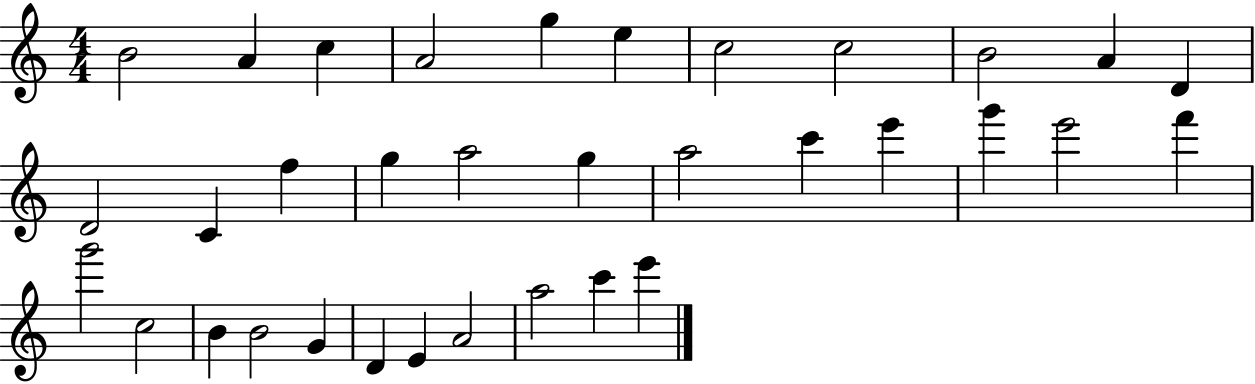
{
  \clef treble
  \numericTimeSignature
  \time 4/4
  \key c \major
  b'2 a'4 c''4 | a'2 g''4 e''4 | c''2 c''2 | b'2 a'4 d'4 | \break d'2 c'4 f''4 | g''4 a''2 g''4 | a''2 c'''4 e'''4 | g'''4 e'''2 f'''4 | \break g'''2 c''2 | b'4 b'2 g'4 | d'4 e'4 a'2 | a''2 c'''4 e'''4 | \break \bar "|."
}